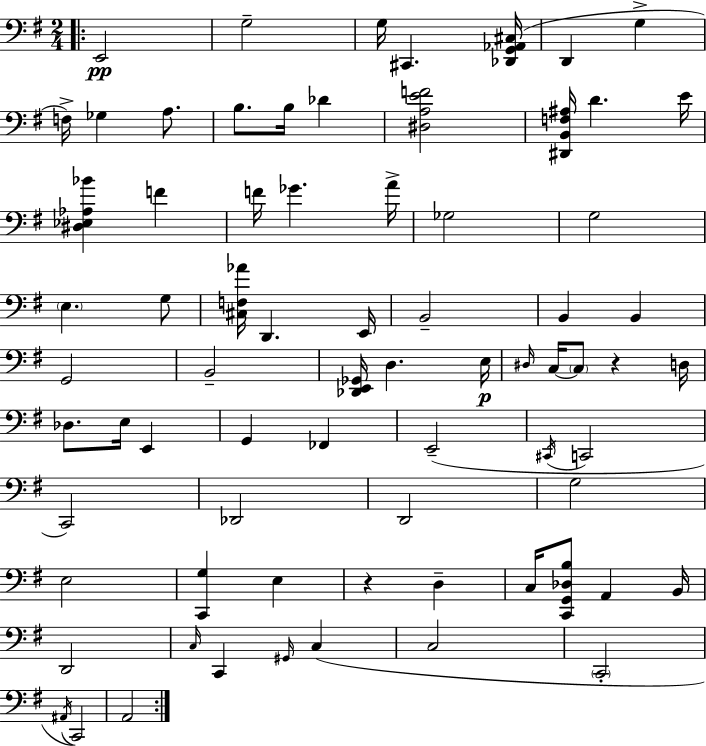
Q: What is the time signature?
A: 2/4